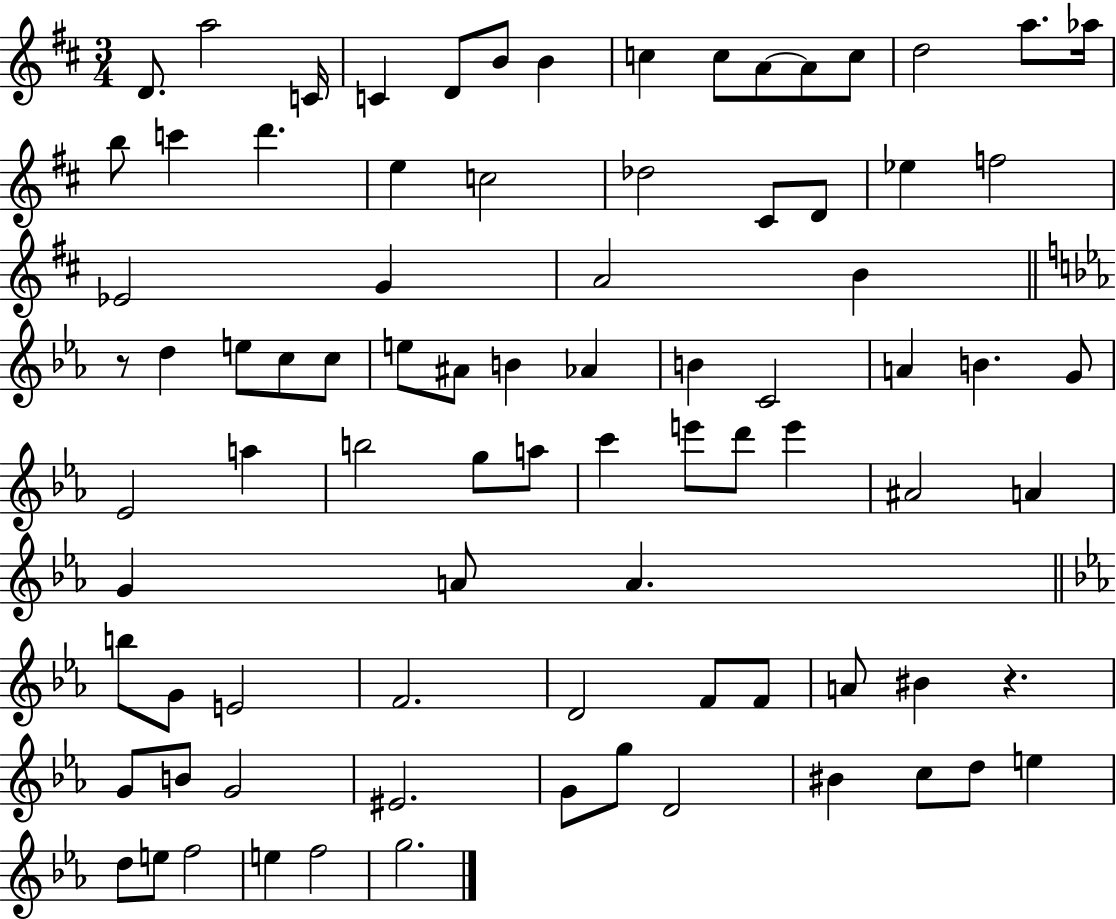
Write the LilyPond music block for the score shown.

{
  \clef treble
  \numericTimeSignature
  \time 3/4
  \key d \major
  d'8. a''2 c'16 | c'4 d'8 b'8 b'4 | c''4 c''8 a'8~ a'8 c''8 | d''2 a''8. aes''16 | \break b''8 c'''4 d'''4. | e''4 c''2 | des''2 cis'8 d'8 | ees''4 f''2 | \break ees'2 g'4 | a'2 b'4 | \bar "||" \break \key ees \major r8 d''4 e''8 c''8 c''8 | e''8 ais'8 b'4 aes'4 | b'4 c'2 | a'4 b'4. g'8 | \break ees'2 a''4 | b''2 g''8 a''8 | c'''4 e'''8 d'''8 e'''4 | ais'2 a'4 | \break g'4 a'8 a'4. | \bar "||" \break \key ees \major b''8 g'8 e'2 | f'2. | d'2 f'8 f'8 | a'8 bis'4 r4. | \break g'8 b'8 g'2 | eis'2. | g'8 g''8 d'2 | bis'4 c''8 d''8 e''4 | \break d''8 e''8 f''2 | e''4 f''2 | g''2. | \bar "|."
}